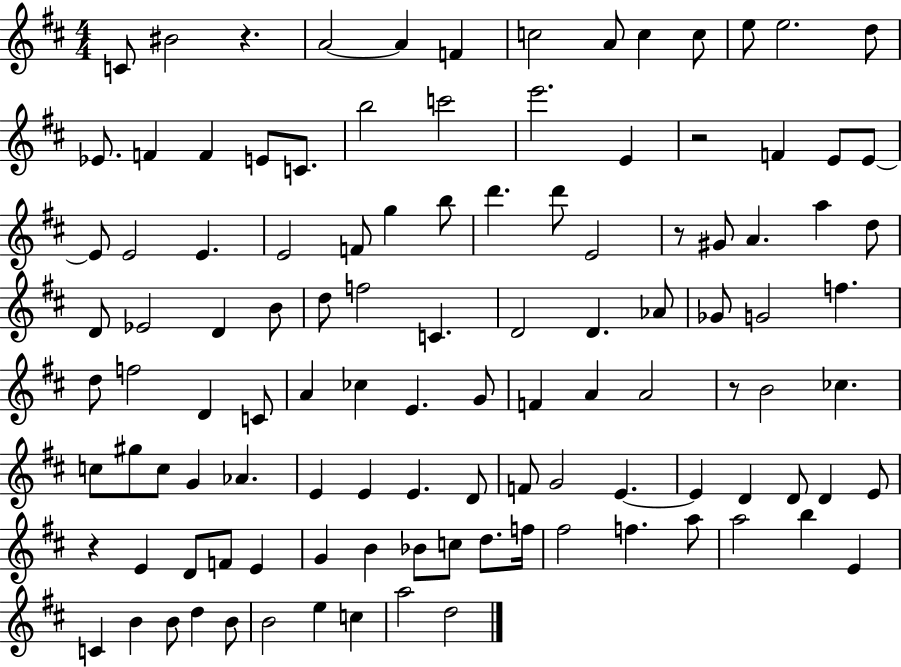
C4/e B#4/h R/q. A4/h A4/q F4/q C5/h A4/e C5/q C5/e E5/e E5/h. D5/e Eb4/e. F4/q F4/q E4/e C4/e. B5/h C6/h E6/h. E4/q R/h F4/q E4/e E4/e E4/e E4/h E4/q. E4/h F4/e G5/q B5/e D6/q. D6/e E4/h R/e G#4/e A4/q. A5/q D5/e D4/e Eb4/h D4/q B4/e D5/e F5/h C4/q. D4/h D4/q. Ab4/e Gb4/e G4/h F5/q. D5/e F5/h D4/q C4/e A4/q Cb5/q E4/q. G4/e F4/q A4/q A4/h R/e B4/h Cb5/q. C5/e G#5/e C5/e G4/q Ab4/q. E4/q E4/q E4/q. D4/e F4/e G4/h E4/q. E4/q D4/q D4/e D4/q E4/e R/q E4/q D4/e F4/e E4/q G4/q B4/q Bb4/e C5/e D5/e. F5/s F#5/h F5/q. A5/e A5/h B5/q E4/q C4/q B4/q B4/e D5/q B4/e B4/h E5/q C5/q A5/h D5/h